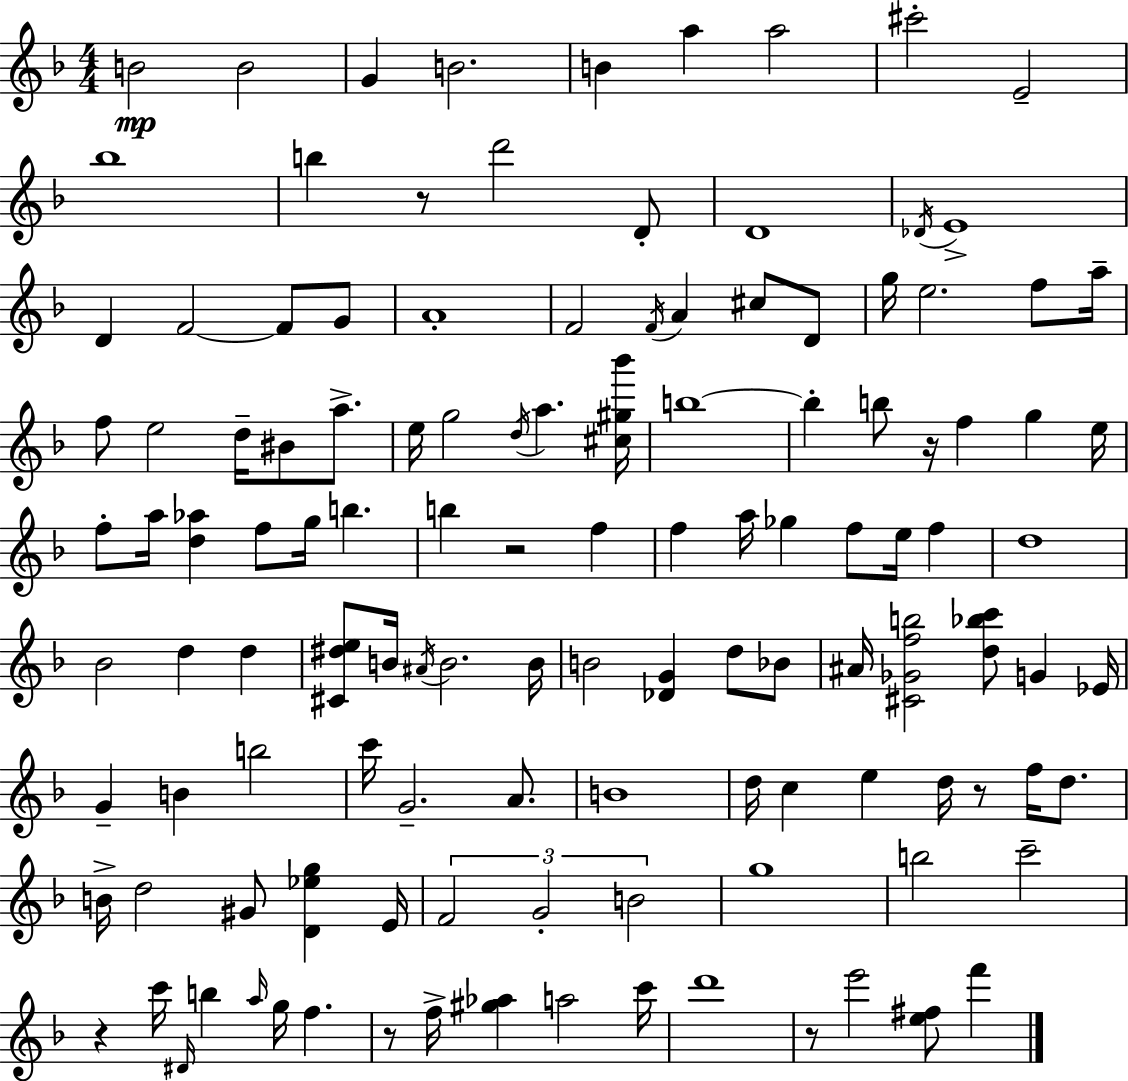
X:1
T:
M:4/4
L:1/8
K:Dm
!mp!=B4 =B4 | G2 =B6 | =B2 a2 a4 | .^c'4 !tenuto!E4 |
b8 | =b2 z d'4 .D | D8 | {/_D/2} !accent!E8 |
D2 F4- F G | .A8 | F4 {/F/2} A2 ^c D | g/2 e6 f !tenuto!a/2 |
f e4 !tenuto!d/2 ^B !accent!a3/2 | e/2 g4 {/d/2} a3 [^c^gb']/2 | =b8- | .=b2 =b z/2 f2 g2 e/2 |
.f a/2 [d_a]2 f g/2 =b3 | =b2 z4 f2 | f2 a/2 _g2 f e/2 f2 | d8 |
B4 d2 d2 | [^C^de] =B/2 {/^A/2} =B6 =B/2 | =B4 [_DG]2 =d _B | ^A/2 [^C_Gf=b]4 [d_b=c'] =G2 _E/2 |
!tenuto!G2 =B2 =b4 | c'/2 !tenuto!G6 A3/2 | =B8 | d/2 c2 e2 d/2 z f/2 d3/2 |
!accent!=B/2 d4 ^G [D_e=g]2 =E/2 | (3F4 .G4 =B4 | g8 | =b4 !tenuto!c'4 |
z2 c'/2 {^D/2} =b2 {a/2} g/2 f3 | z !accent!f/2 [^g_a]2 =a4 c'/2 | d'8 | z e'4 [e^f] =f'2 |]